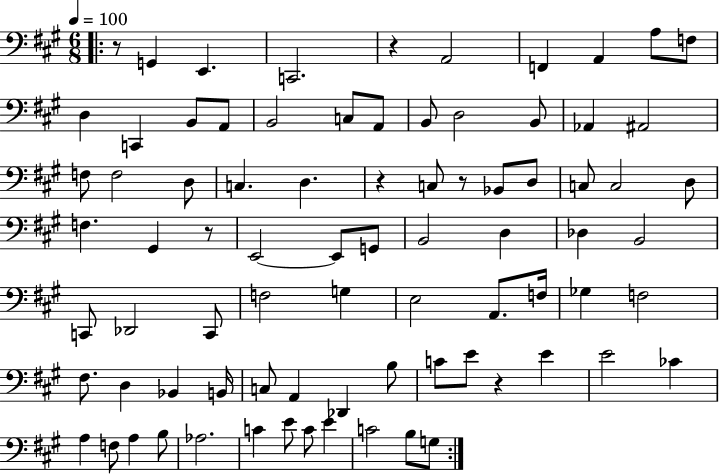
{
  \clef bass
  \numericTimeSignature
  \time 6/8
  \key a \major
  \tempo 4 = 100
  \repeat volta 2 { \bar ".|:" r8 g,4 e,4. | c,2. | r4 a,2 | f,4 a,4 a8 f8 | \break d4 c,4 b,8 a,8 | b,2 c8 a,8 | b,8 d2 b,8 | aes,4 ais,2 | \break f8 f2 d8 | c4. d4. | r4 c8 r8 bes,8 d8 | c8 c2 d8 | \break f4. gis,4 r8 | e,2~ e,8 g,8 | b,2 d4 | des4 b,2 | \break c,8 des,2 c,8 | f2 g4 | e2 a,8. f16 | ges4 f2 | \break fis8. d4 bes,4 b,16 | c8 a,4 des,4 b8 | c'8 e'8 r4 e'4 | e'2 ces'4 | \break a4 f8 a4 b8 | aes2. | c'4 e'8 c'8 e'4 | c'2 b8 g8 | \break }
}